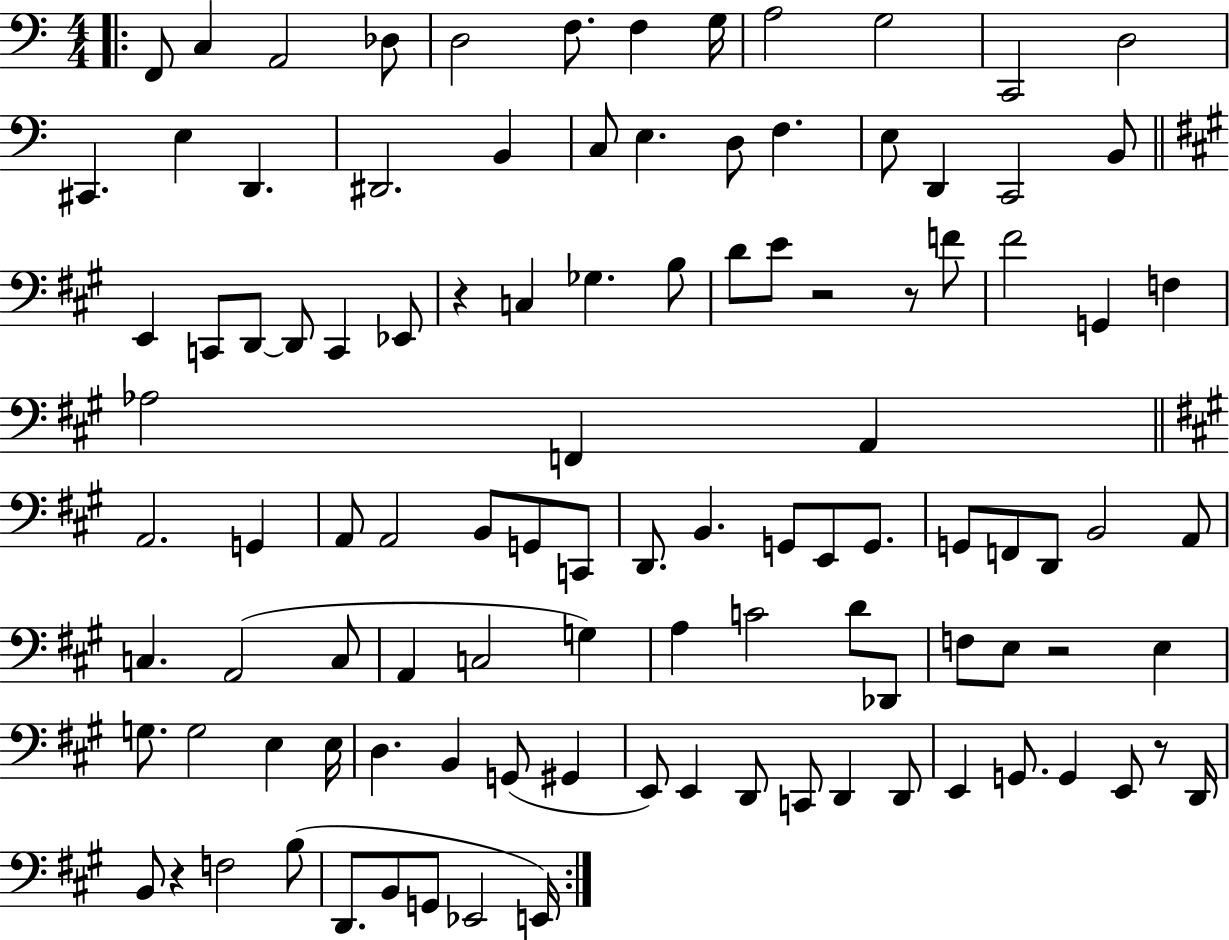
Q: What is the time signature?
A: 4/4